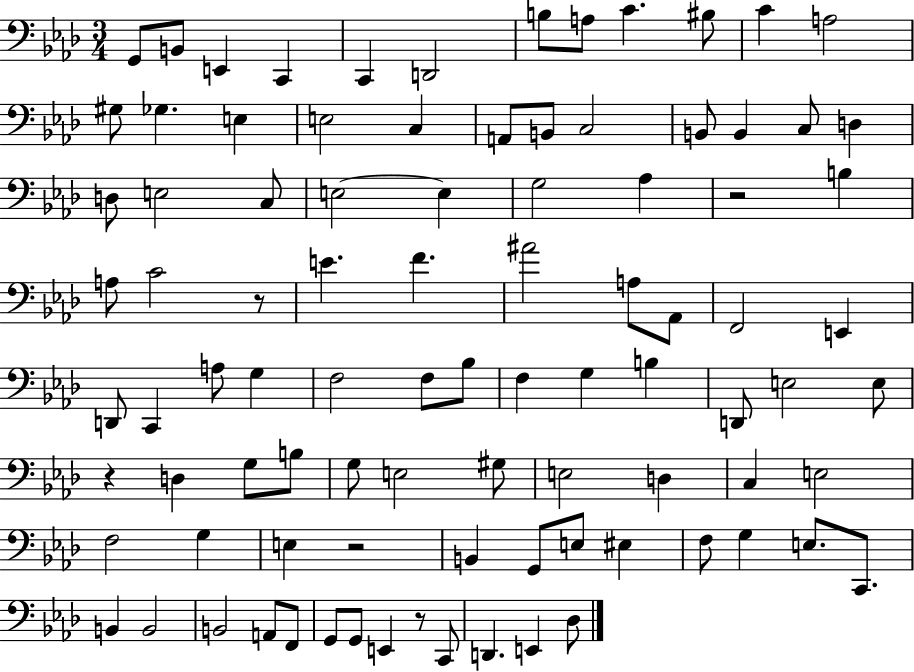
{
  \clef bass
  \numericTimeSignature
  \time 3/4
  \key aes \major
  g,8 b,8 e,4 c,4 | c,4 d,2 | b8 a8 c'4. bis8 | c'4 a2 | \break gis8 ges4. e4 | e2 c4 | a,8 b,8 c2 | b,8 b,4 c8 d4 | \break d8 e2 c8 | e2~ e4 | g2 aes4 | r2 b4 | \break a8 c'2 r8 | e'4. f'4. | ais'2 a8 aes,8 | f,2 e,4 | \break d,8 c,4 a8 g4 | f2 f8 bes8 | f4 g4 b4 | d,8 e2 e8 | \break r4 d4 g8 b8 | g8 e2 gis8 | e2 d4 | c4 e2 | \break f2 g4 | e4 r2 | b,4 g,8 e8 eis4 | f8 g4 e8. c,8. | \break b,4 b,2 | b,2 a,8 f,8 | g,8 g,8 e,4 r8 c,8 | d,4. e,4 des8 | \break \bar "|."
}